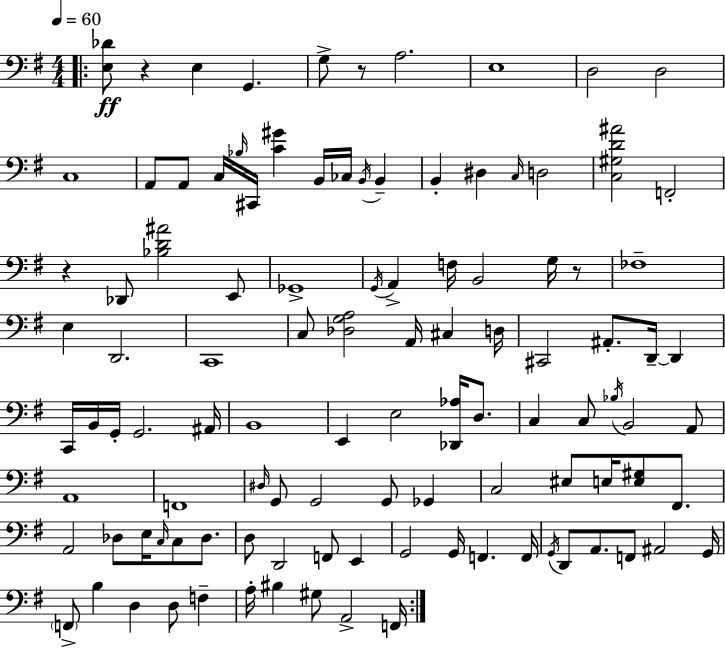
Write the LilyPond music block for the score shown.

{
  \clef bass
  \numericTimeSignature
  \time 4/4
  \key e \minor
  \tempo 4 = 60
  \repeat volta 2 { \bar ".|:" <e des'>8\ff r4 e4 g,4. | g8-> r8 a2. | e1 | d2 d2 | \break c1 | a,8 a,8 c16 \grace { bes16 } cis,16 <c' gis'>4 b,16 ces16 \acciaccatura { b,16 } b,4-- | b,4-. dis4 \grace { c16 } d2 | <c gis d' ais'>2 f,2-. | \break r4 des,8 <bes d' ais'>2 e,8 | ges,1-> | \acciaccatura { g,16 } a,4-> f16 b,2 g16 r8 | fes1-- | \break e4 d,2. | c,1 | c8 <des g a>2 a,16 cis4 d16 | cis,2 ais,8.-. d,16--~ d,4 | \break c,16 b,16 g,16-. g,2. ais,16 | b,1 | e,4 e2 <des, aes>16 d8. | c4 c8 \acciaccatura { bes16 } b,2 a,8 | \break a,1 | f,1 | \grace { dis16 } g,8 g,2 g,8 ges,4 | c2 eis8 e16 <e gis>8 fis,8. | \break a,2 des8 e16 \grace { c16 } c8 des8. | d8 d,2 f,8 e,4 | g,2 g,16 f,4. f,16 | \acciaccatura { g,16 } d,8 a,8. f,8 ais,2 g,16 | \break \parenthesize f,8-> b4 d4 d8 f4-- | a16-. bis4 gis8 a,2-> f,16 | }
}